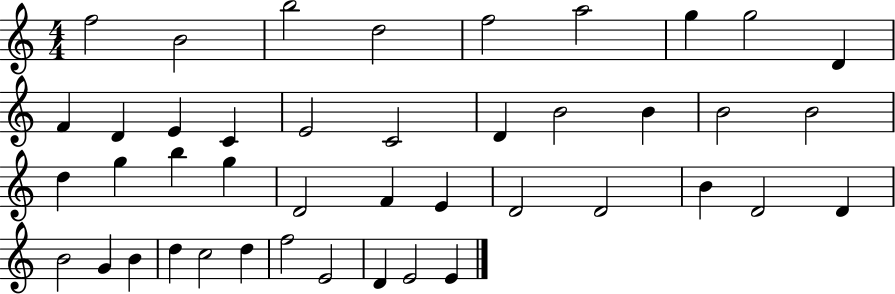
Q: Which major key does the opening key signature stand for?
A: C major